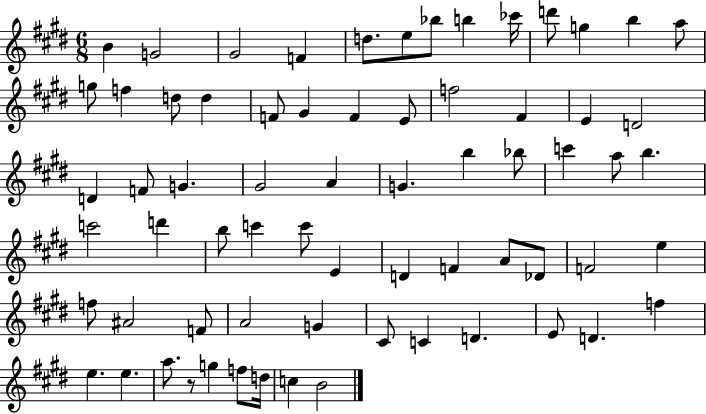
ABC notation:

X:1
T:
M:6/8
L:1/8
K:E
B2 =G4 | G4 =F2 | =d3/2 e _b =b2 _c'/2 | =d' =g2 b2 a |
=g =f2 =d =d2 | =F G2 =F2 E | =f4 ^F2 | E2 =D4 |
=D2 =F =G3 | G4 A2 | =G3 b2 _b | =c'2 a b3 |
=c'4 =d'2 | b =c'2 =c' E2 | =D2 =F2 A _D | =F4 e2 |
=f ^A4 =F | A4 =G2 | C =C2 =D3 | E =D3 =f2 |
e3 e3 | a3/2 z =g2 =f =d/2 | =c2 B4 |]